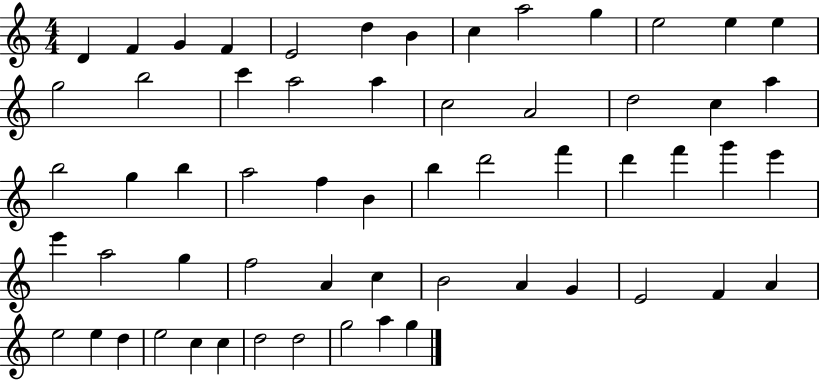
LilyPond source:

{
  \clef treble
  \numericTimeSignature
  \time 4/4
  \key c \major
  d'4 f'4 g'4 f'4 | e'2 d''4 b'4 | c''4 a''2 g''4 | e''2 e''4 e''4 | \break g''2 b''2 | c'''4 a''2 a''4 | c''2 a'2 | d''2 c''4 a''4 | \break b''2 g''4 b''4 | a''2 f''4 b'4 | b''4 d'''2 f'''4 | d'''4 f'''4 g'''4 e'''4 | \break e'''4 a''2 g''4 | f''2 a'4 c''4 | b'2 a'4 g'4 | e'2 f'4 a'4 | \break e''2 e''4 d''4 | e''2 c''4 c''4 | d''2 d''2 | g''2 a''4 g''4 | \break \bar "|."
}